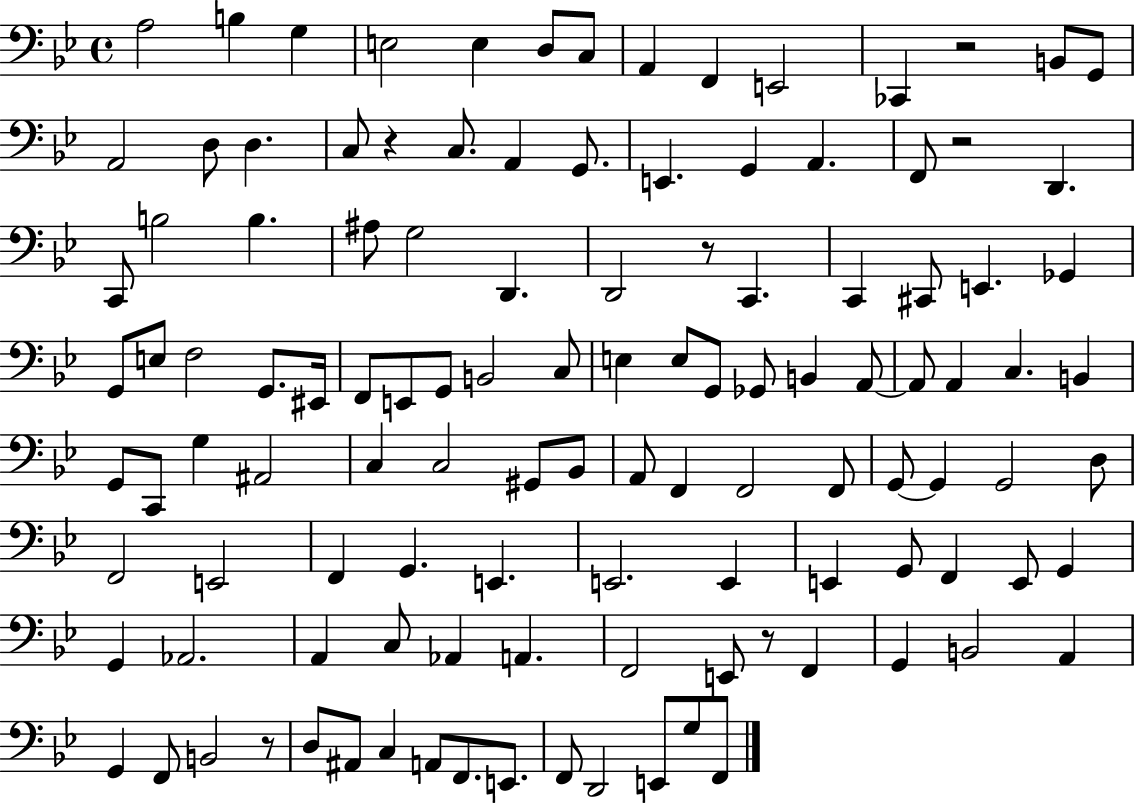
{
  \clef bass
  \time 4/4
  \defaultTimeSignature
  \key bes \major
  a2 b4 g4 | e2 e4 d8 c8 | a,4 f,4 e,2 | ces,4 r2 b,8 g,8 | \break a,2 d8 d4. | c8 r4 c8. a,4 g,8. | e,4. g,4 a,4. | f,8 r2 d,4. | \break c,8 b2 b4. | ais8 g2 d,4. | d,2 r8 c,4. | c,4 cis,8 e,4. ges,4 | \break g,8 e8 f2 g,8. eis,16 | f,8 e,8 g,8 b,2 c8 | e4 e8 g,8 ges,8 b,4 a,8~ | a,8 a,4 c4. b,4 | \break g,8 c,8 g4 ais,2 | c4 c2 gis,8 bes,8 | a,8 f,4 f,2 f,8 | g,8~ g,4 g,2 d8 | \break f,2 e,2 | f,4 g,4. e,4. | e,2. e,4 | e,4 g,8 f,4 e,8 g,4 | \break g,4 aes,2. | a,4 c8 aes,4 a,4. | f,2 e,8 r8 f,4 | g,4 b,2 a,4 | \break g,4 f,8 b,2 r8 | d8 ais,8 c4 a,8 f,8. e,8. | f,8 d,2 e,8 g8 f,8 | \bar "|."
}